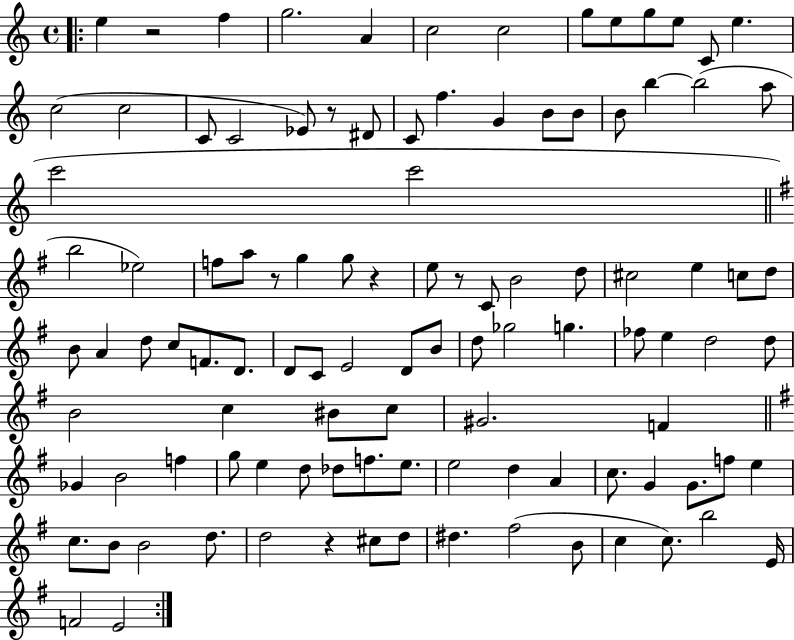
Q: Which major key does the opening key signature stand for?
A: C major